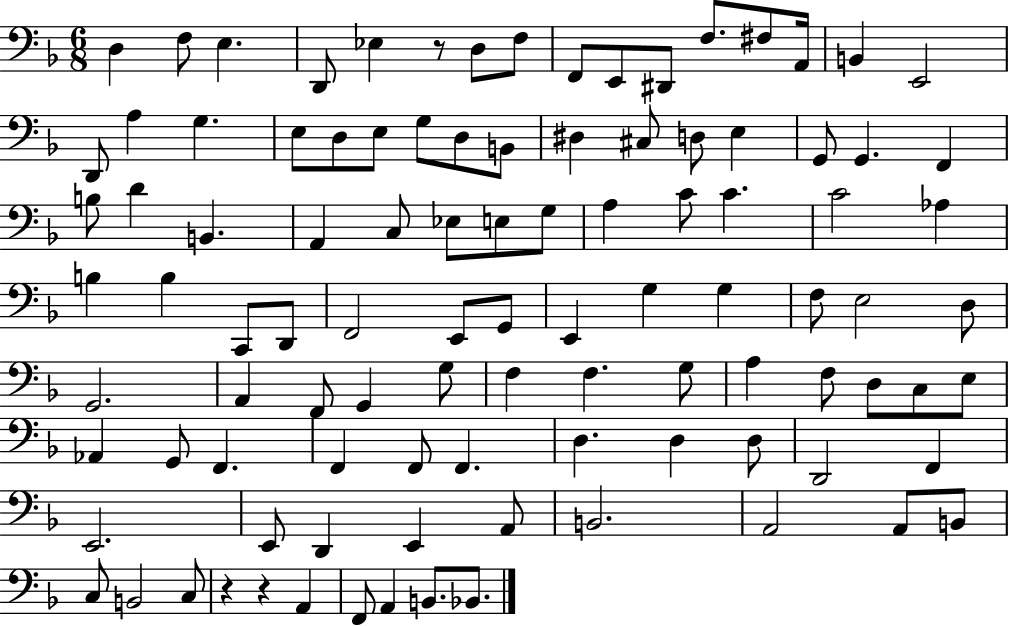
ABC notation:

X:1
T:
M:6/8
L:1/8
K:F clef=bass
D,2 F, E,3 | D,, _E,2 z D, F, | F,, E,, ^D,, F,3/2 ^F, A,,/2 | =B,,2 E,,4 |
D,, A,2 G,3 | E, D, E, G, D, =B,, | ^D,2 ^C, =D, E,2 | G,, G,,3 F,,2 |
=B, D2 =B,,3 | A,,2 C, _E, =E, G, | A,2 C C3 | C4 _A,2 |
=B,2 =B,2 C,, D,, | F,,4 E,, G,, | E,,2 G,2 G,2 | F, E,4 D, |
G,,6 | A,,2 F,, G,,2 G, | F,2 F,3 G, | A,2 F, D, C, E, |
_A,,2 G,, F,,3 | F,,2 F,, F,,3 | D,3 D,2 D, | D,,4 F,,2 |
E,,6 | E,, D,,2 E,,2 A,, | =B,,6 | A,,4 A,, =B,, |
C, =B,,4 C, | z2 z2 A,,2 | F,, A,,2 =B,,3/2 _B,,3/2 |]